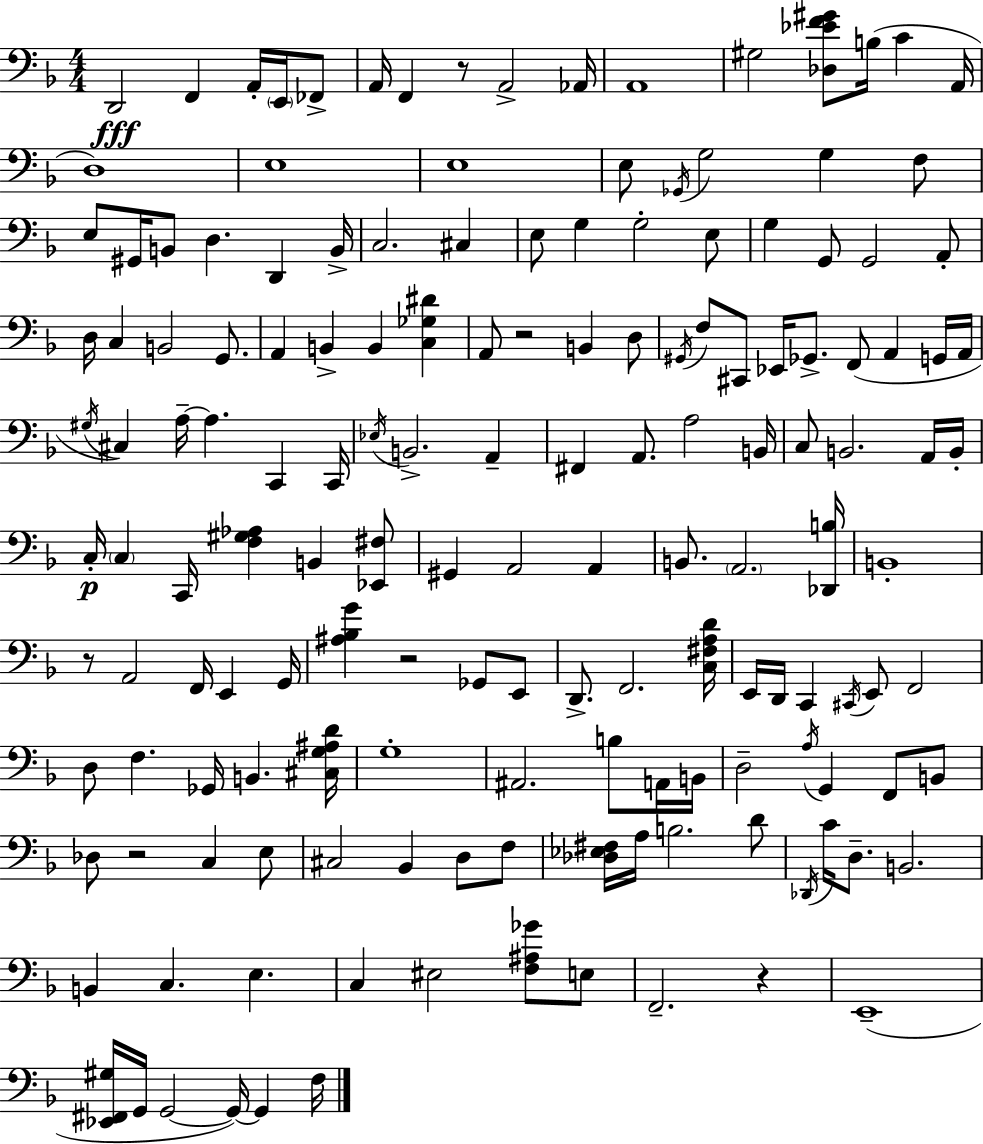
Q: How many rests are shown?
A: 6